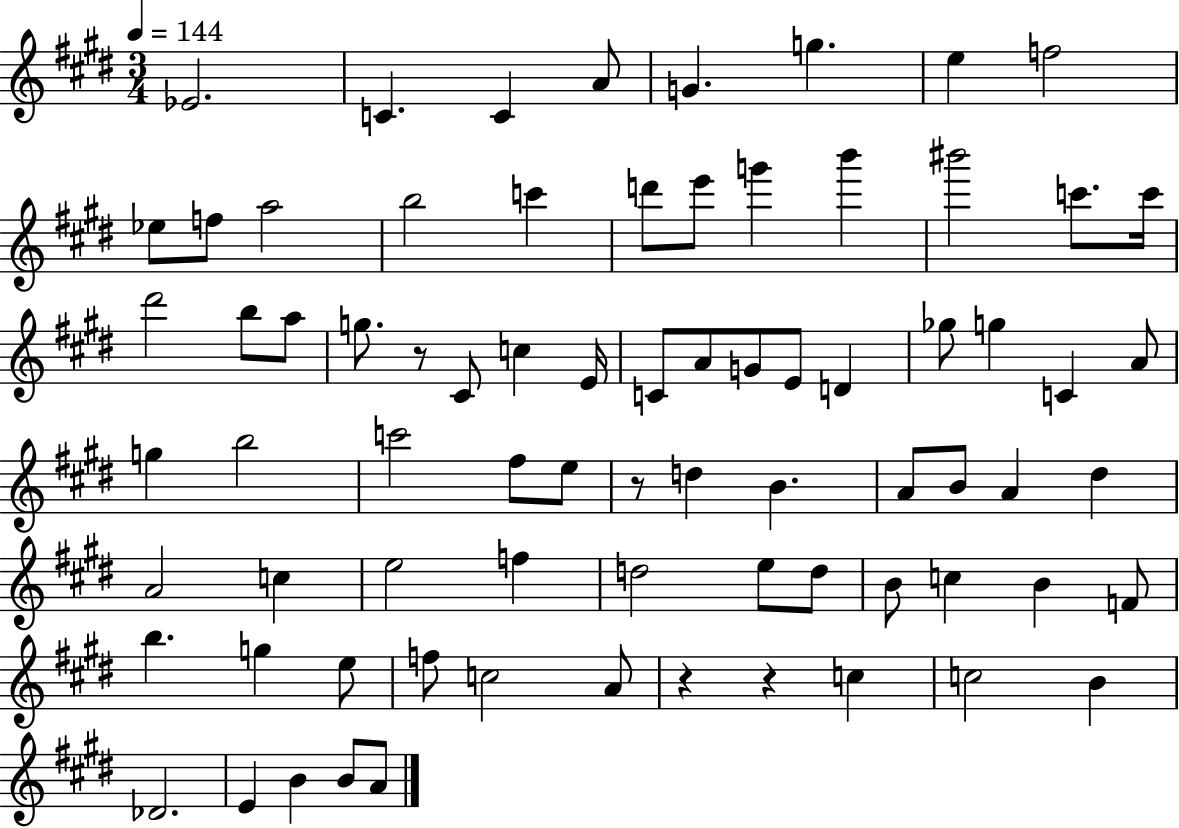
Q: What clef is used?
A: treble